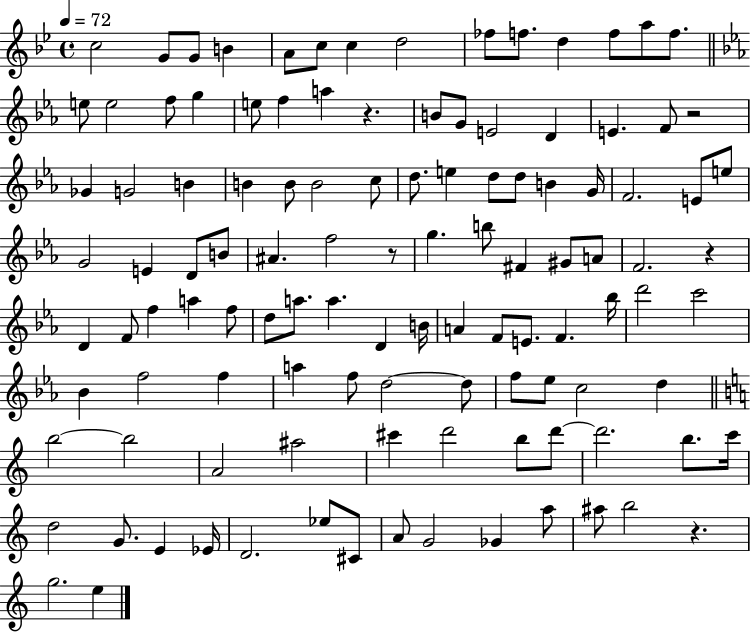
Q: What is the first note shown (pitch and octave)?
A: C5